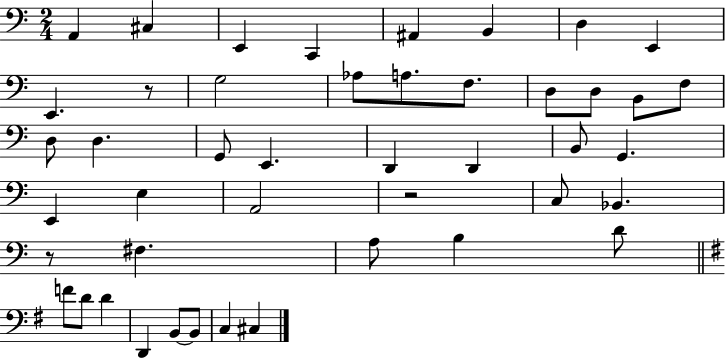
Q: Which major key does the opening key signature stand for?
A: C major